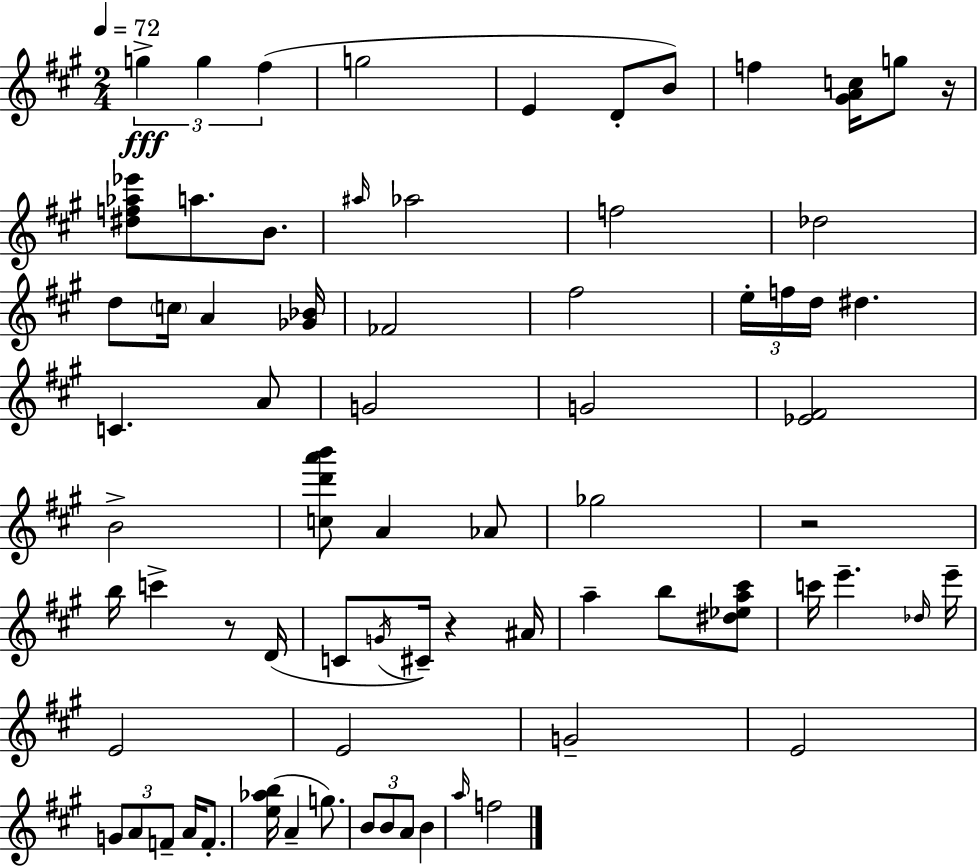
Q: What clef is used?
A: treble